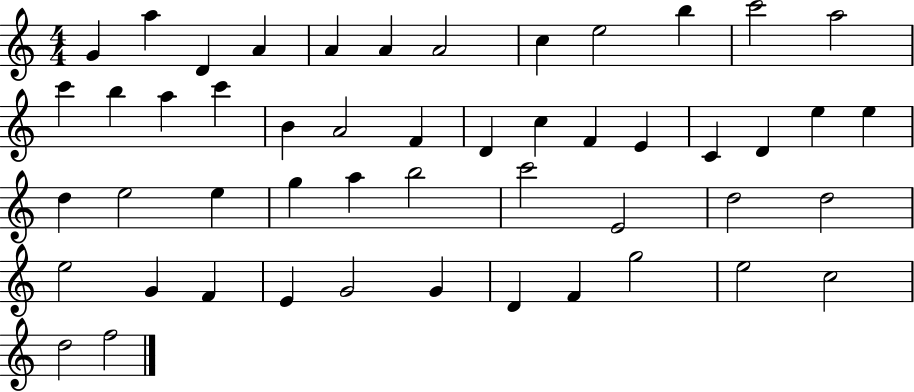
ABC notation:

X:1
T:
M:4/4
L:1/8
K:C
G2 a2 D2 A2 | A2 A2 A4 | c2 e4 b2 | c'4 a4 |
c'2 b2 a2 c'2 | B2 A4 F2 | D2 c2 F2 E2 | C2 D2 e2 e2 |
d2 e4 e2 | g2 a2 b4 | c'4 E4 | d4 d4 |
e4 G2 F2 | E2 G4 G2 | D2 F2 g4 | e4 c4 |
d4 f4 |]